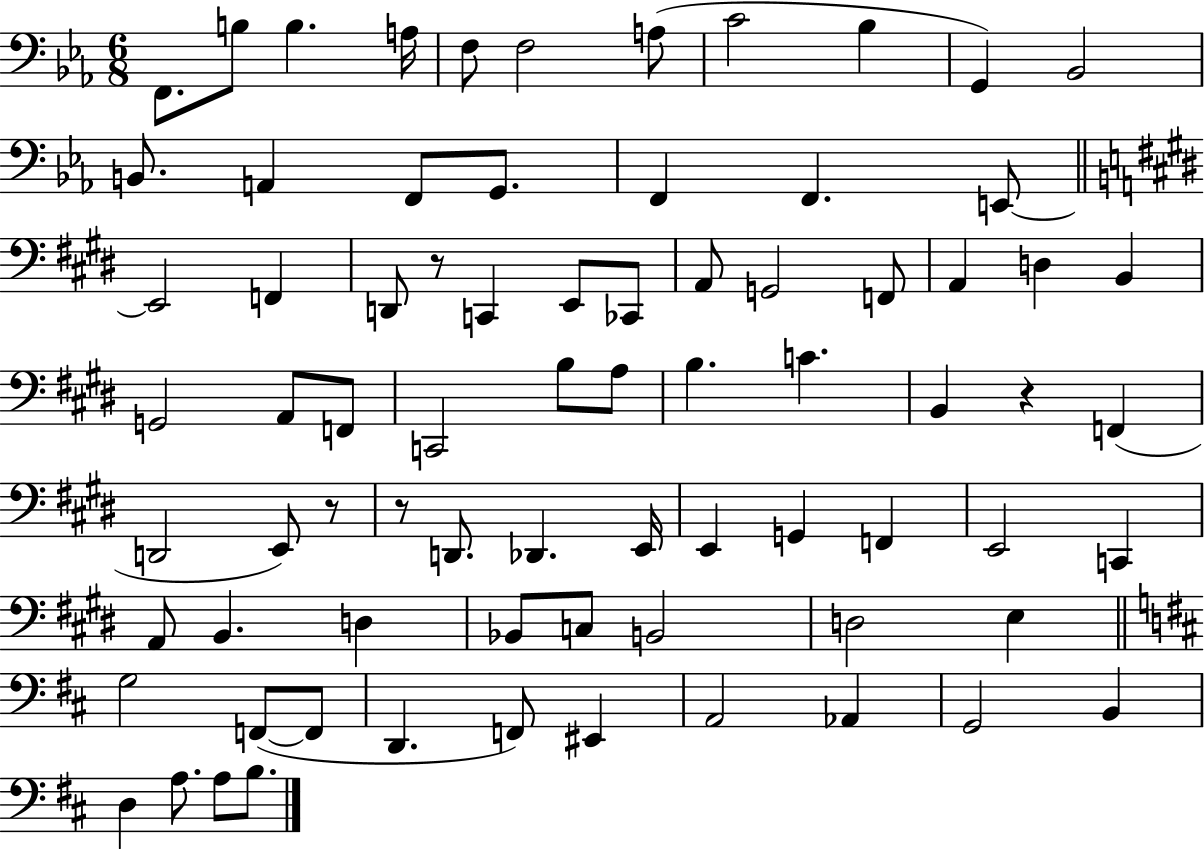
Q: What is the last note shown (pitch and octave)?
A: B3